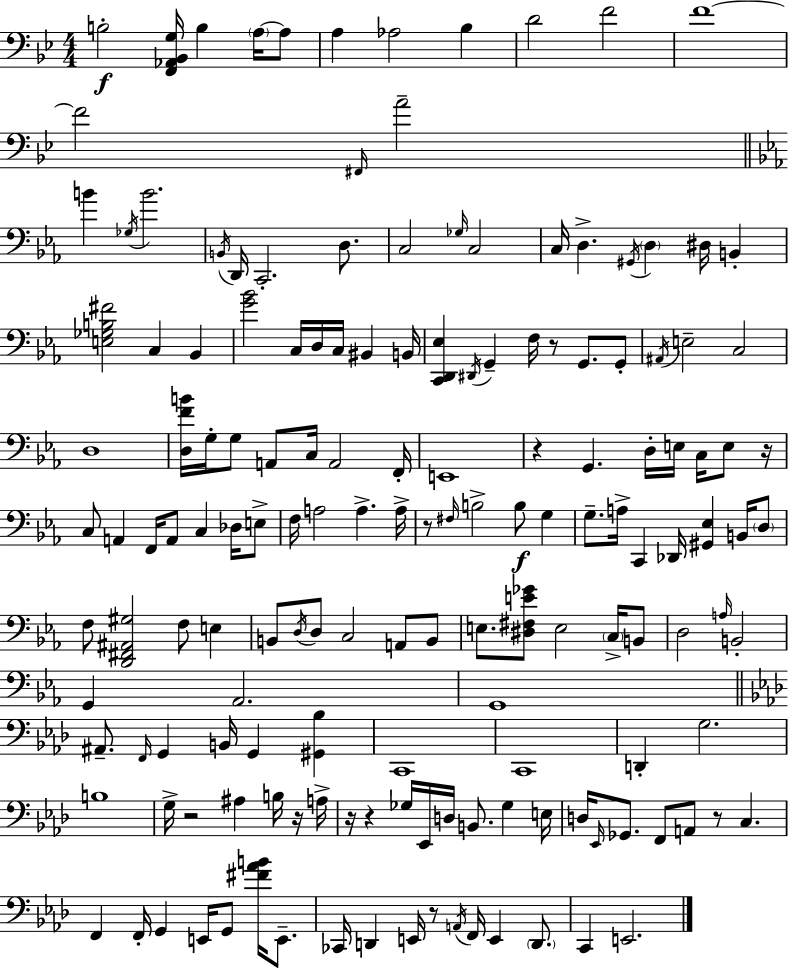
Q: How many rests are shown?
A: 10